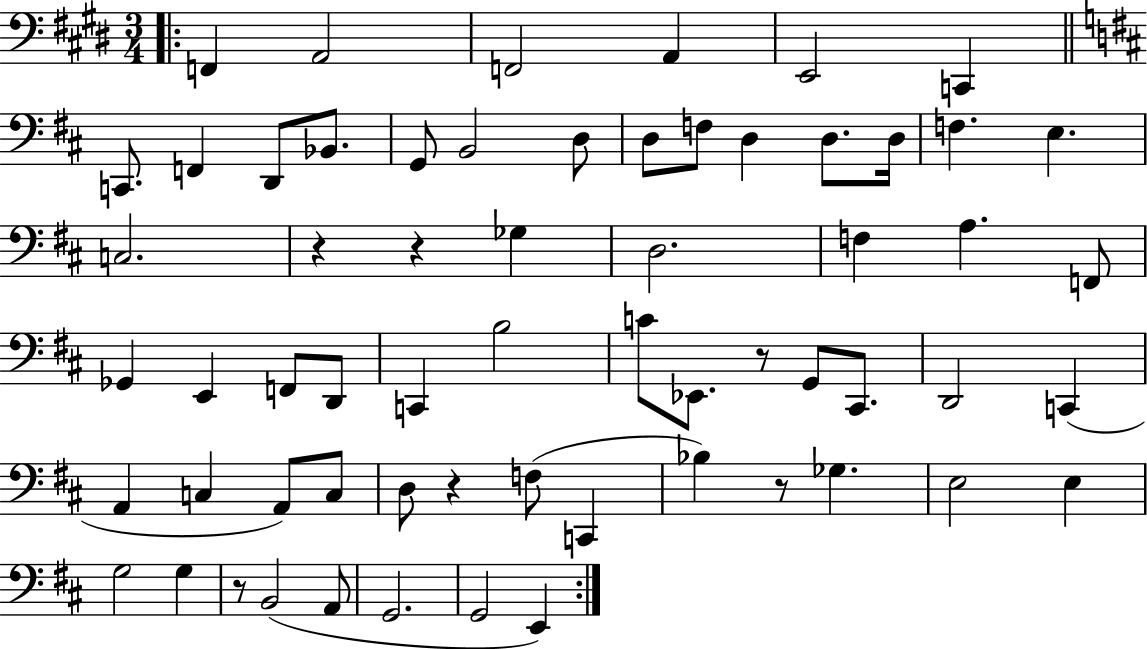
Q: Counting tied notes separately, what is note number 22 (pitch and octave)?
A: Gb3